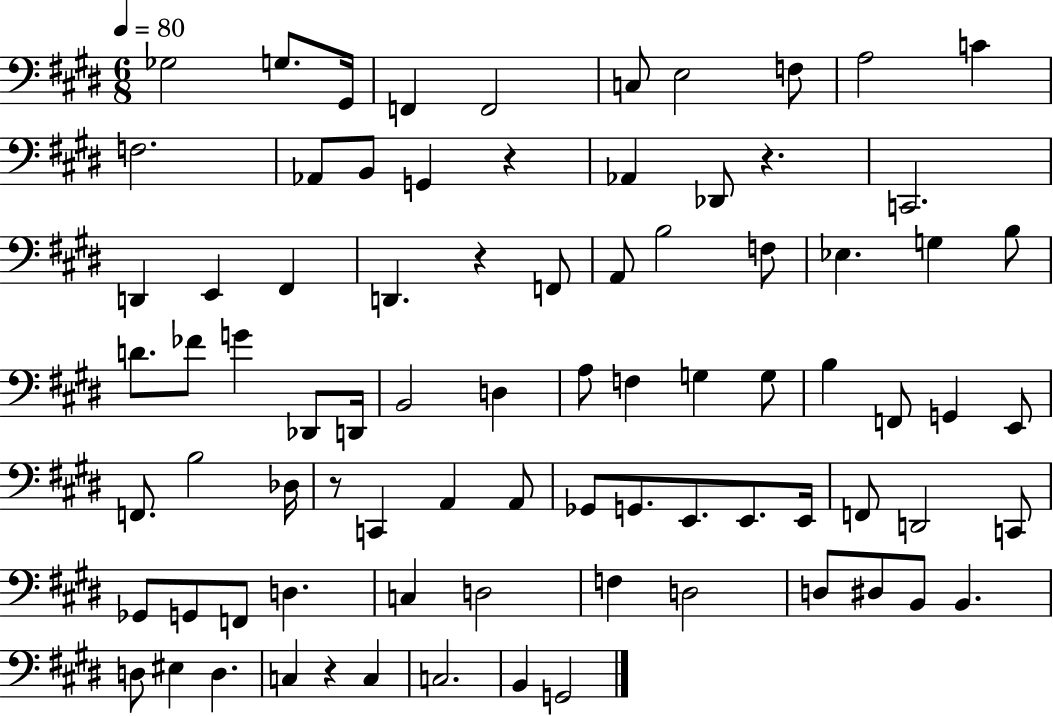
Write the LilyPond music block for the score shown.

{
  \clef bass
  \numericTimeSignature
  \time 6/8
  \key e \major
  \tempo 4 = 80
  ges2 g8. gis,16 | f,4 f,2 | c8 e2 f8 | a2 c'4 | \break f2. | aes,8 b,8 g,4 r4 | aes,4 des,8 r4. | c,2. | \break d,4 e,4 fis,4 | d,4. r4 f,8 | a,8 b2 f8 | ees4. g4 b8 | \break d'8. fes'8 g'4 des,8 d,16 | b,2 d4 | a8 f4 g4 g8 | b4 f,8 g,4 e,8 | \break f,8. b2 des16 | r8 c,4 a,4 a,8 | ges,8 g,8. e,8. e,8. e,16 | f,8 d,2 c,8 | \break ges,8 g,8 f,8 d4. | c4 d2 | f4 d2 | d8 dis8 b,8 b,4. | \break d8 eis4 d4. | c4 r4 c4 | c2. | b,4 g,2 | \break \bar "|."
}